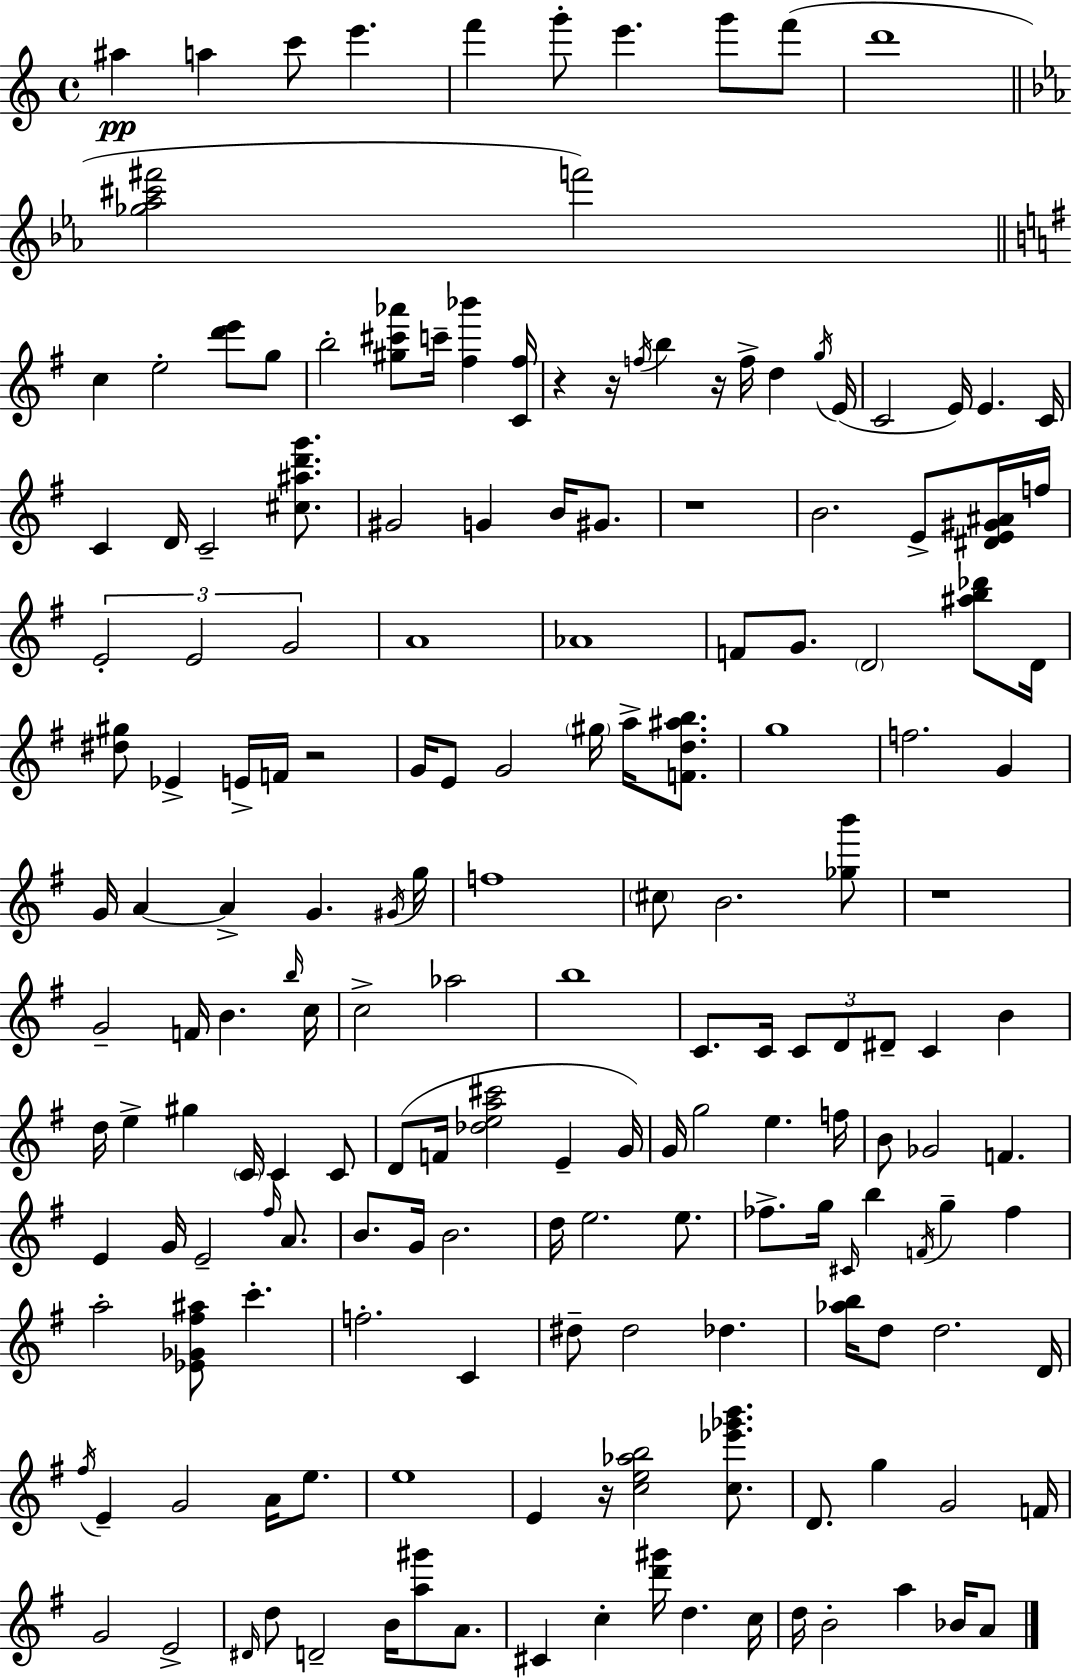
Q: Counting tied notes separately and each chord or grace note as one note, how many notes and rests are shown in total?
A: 177